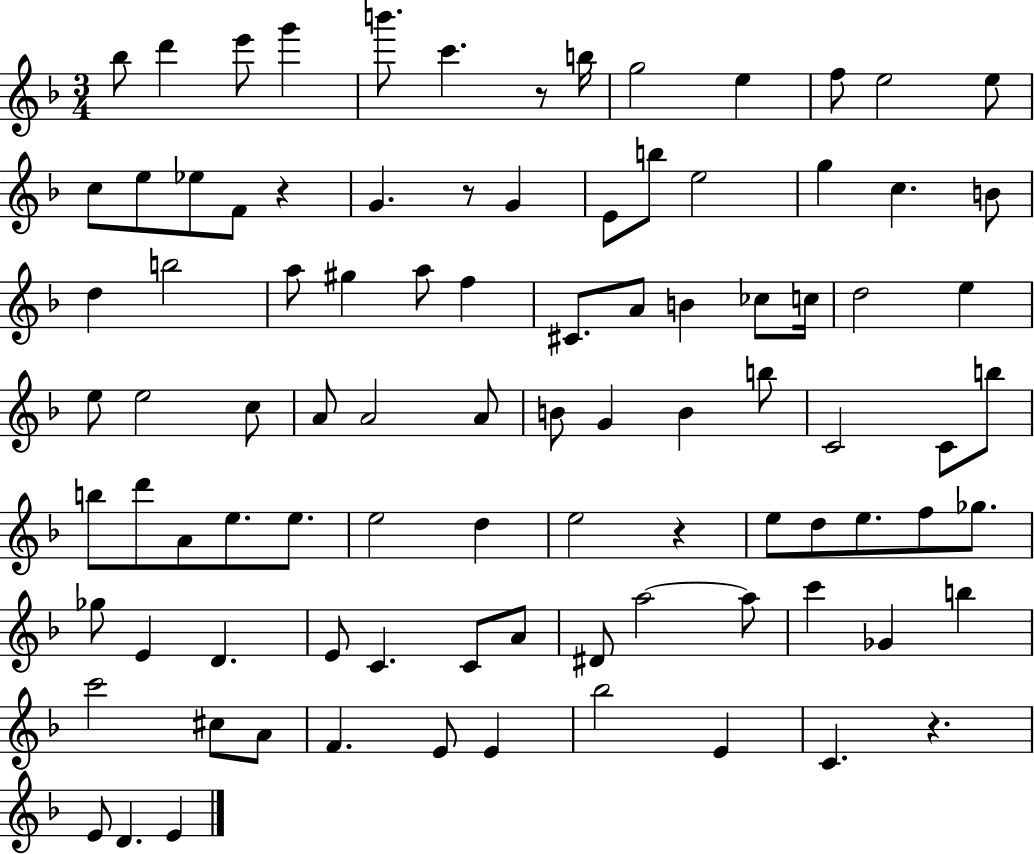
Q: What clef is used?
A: treble